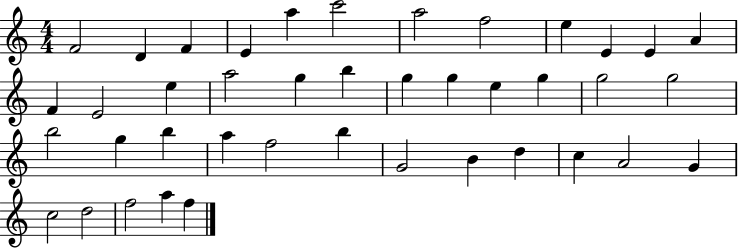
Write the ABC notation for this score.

X:1
T:
M:4/4
L:1/8
K:C
F4 D2 F2 | E2 a2 c'4 | a4 f4 | e2 E2 E2 A2 |
F2 E4 e2 | a4 g2 b2 | g2 g2 e2 g2 | g4 g4 |
b4 g2 b2 | a2 f4 b2 | G4 B2 d2 | c2 A4 G2 |
c4 d4 | f4 a2 f2 |]